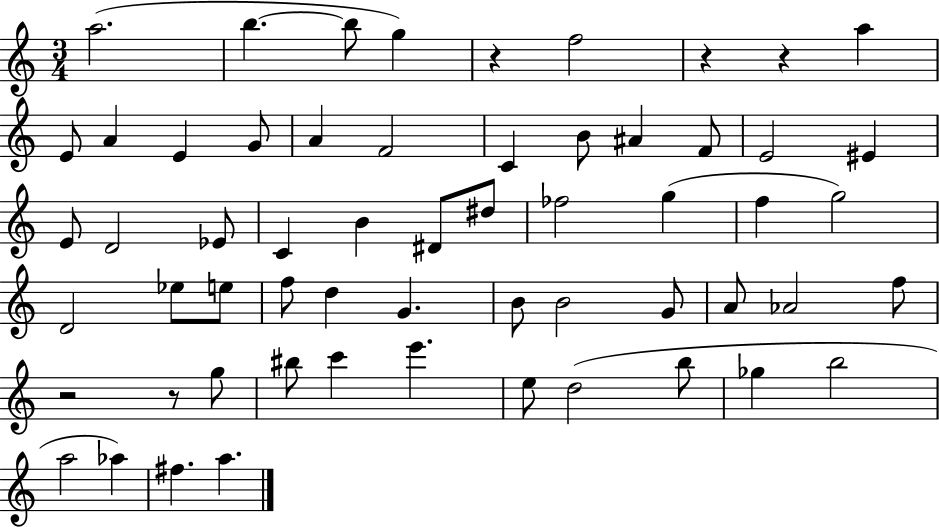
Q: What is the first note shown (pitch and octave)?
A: A5